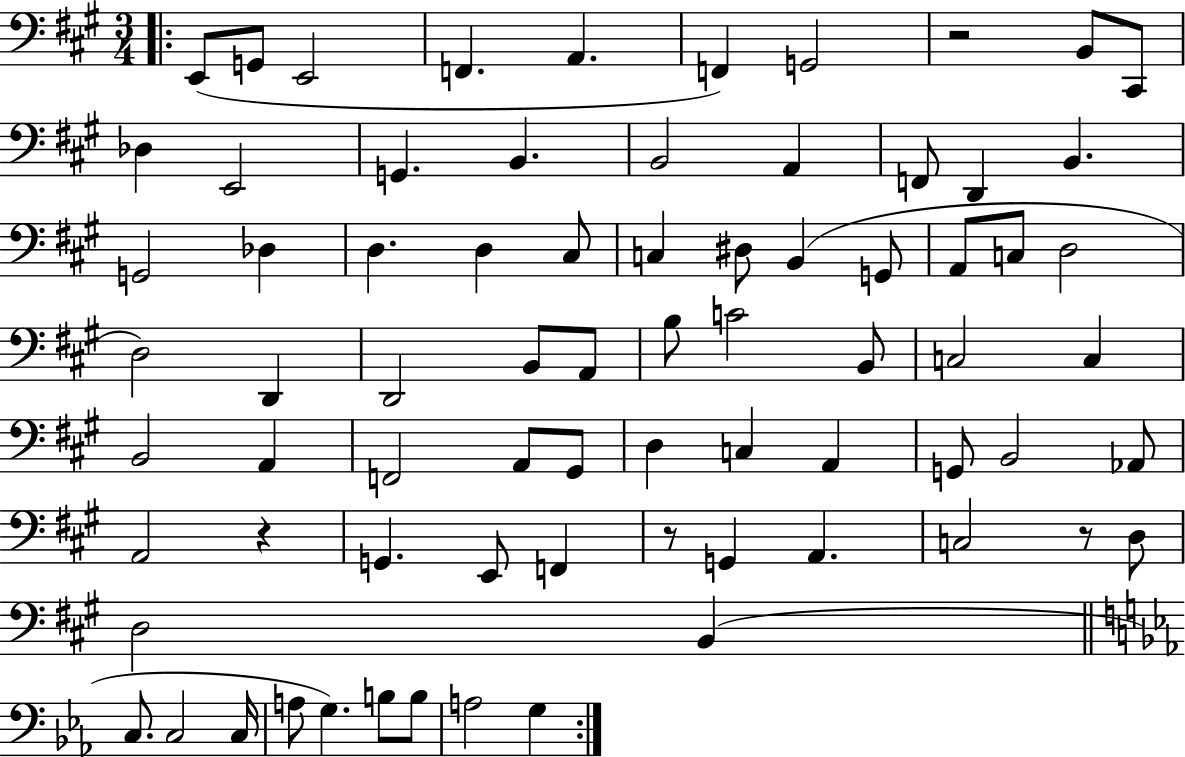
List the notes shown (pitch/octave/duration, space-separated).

E2/e G2/e E2/h F2/q. A2/q. F2/q G2/h R/h B2/e C#2/e Db3/q E2/h G2/q. B2/q. B2/h A2/q F2/e D2/q B2/q. G2/h Db3/q D3/q. D3/q C#3/e C3/q D#3/e B2/q G2/e A2/e C3/e D3/h D3/h D2/q D2/h B2/e A2/e B3/e C4/h B2/e C3/h C3/q B2/h A2/q F2/h A2/e G#2/e D3/q C3/q A2/q G2/e B2/h Ab2/e A2/h R/q G2/q. E2/e F2/q R/e G2/q A2/q. C3/h R/e D3/e D3/h B2/q C3/e. C3/h C3/s A3/e G3/q. B3/e B3/e A3/h G3/q